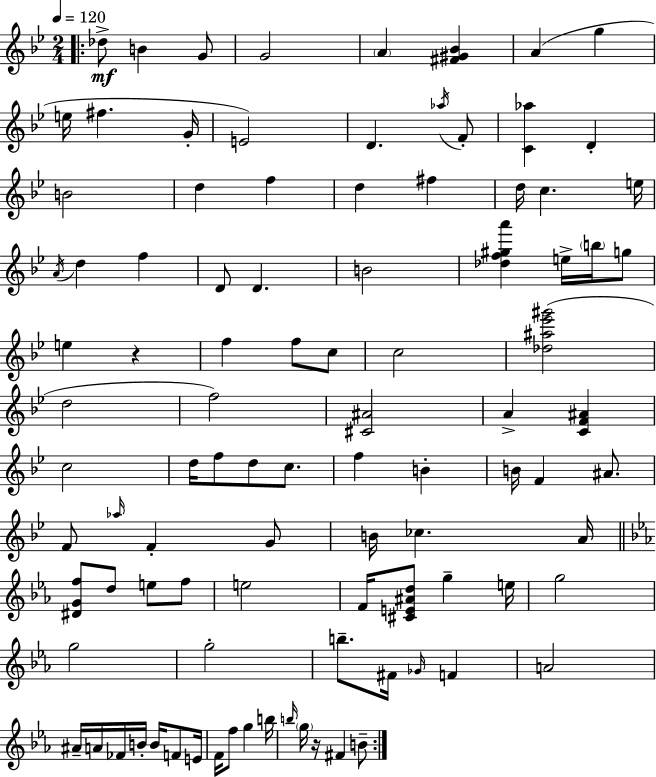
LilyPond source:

{
  \clef treble
  \numericTimeSignature
  \time 2/4
  \key g \minor
  \tempo 4 = 120
  \repeat volta 2 { \bar ".|:" des''8->\mf b'4 g'8 | g'2 | \parenthesize a'4 <fis' gis' bes'>4 | a'4( g''4 | \break e''16 fis''4. g'16-. | e'2) | d'4. \acciaccatura { aes''16 } f'8-. | <c' aes''>4 d'4-. | \break b'2 | d''4 f''4 | d''4 fis''4 | d''16 c''4. e''16 | \break \acciaccatura { a'16 } d''4 f''4 | d'8 d'4. | b'2 | <des'' f'' gis'' a'''>4 e''16-> \parenthesize b''16 g''8 | \break e''4 r4 | f''4 f''8 c''8 | c''2 | <des'' ais'' ees''' gis'''>2( | \break d''2 | f''2) | <cis' ais'>2 | a'4-> <c' f' ais'>4 | \break c''2 | d''16 f''8 d''8 c''8. | f''4 b'4-. | b'16 f'4 ais'8. | \break f'8 \grace { aes''16 } f'4-. g'8 | b'16 ces''4. a'16 | \bar "||" \break \key c \minor <dis' g' f''>8 d''8 e''8 f''8 | e''2 | f'16 <cis' e' ais' d''>8 g''4-- e''16 | g''2 | \break g''2 | g''2-. | b''8.-- fis'16 \grace { ges'16 } f'4 | a'2 | \break ais'16-- a'16 fes'16 b'16-. b'16 f'8 e'16 | f'16 f''8 g''4 b''16 | \grace { b''16 } \parenthesize g''16 r16 fis'4 b'8-- | }
}